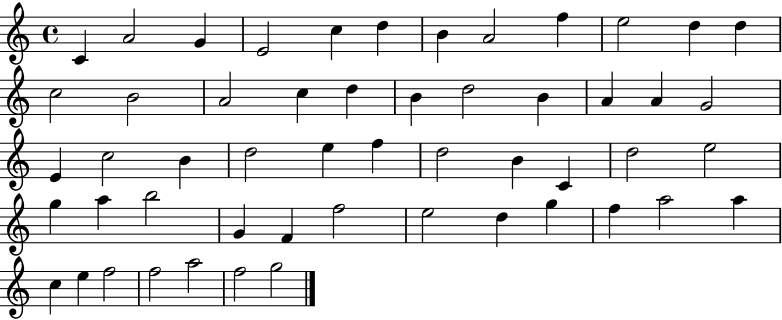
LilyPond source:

{
  \clef treble
  \time 4/4
  \defaultTimeSignature
  \key c \major
  c'4 a'2 g'4 | e'2 c''4 d''4 | b'4 a'2 f''4 | e''2 d''4 d''4 | \break c''2 b'2 | a'2 c''4 d''4 | b'4 d''2 b'4 | a'4 a'4 g'2 | \break e'4 c''2 b'4 | d''2 e''4 f''4 | d''2 b'4 c'4 | d''2 e''2 | \break g''4 a''4 b''2 | g'4 f'4 f''2 | e''2 d''4 g''4 | f''4 a''2 a''4 | \break c''4 e''4 f''2 | f''2 a''2 | f''2 g''2 | \bar "|."
}